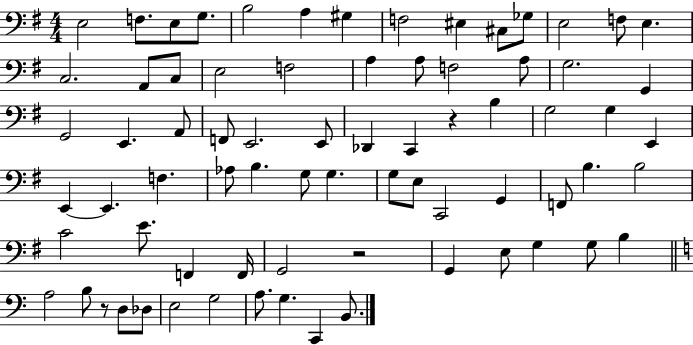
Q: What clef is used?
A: bass